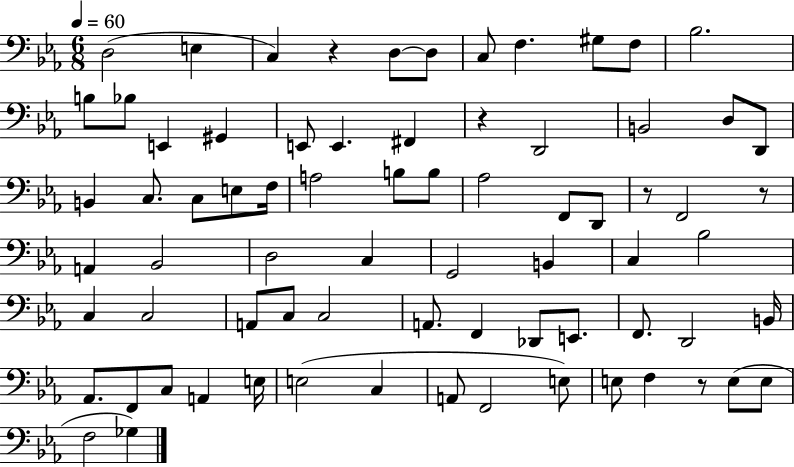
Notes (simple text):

D3/h E3/q C3/q R/q D3/e D3/e C3/e F3/q. G#3/e F3/e Bb3/h. B3/e Bb3/e E2/q G#2/q E2/e E2/q. F#2/q R/q D2/h B2/h D3/e D2/e B2/q C3/e. C3/e E3/e F3/s A3/h B3/e B3/e Ab3/h F2/e D2/e R/e F2/h R/e A2/q Bb2/h D3/h C3/q G2/h B2/q C3/q Bb3/h C3/q C3/h A2/e C3/e C3/h A2/e. F2/q Db2/e E2/e. F2/e. D2/h B2/s Ab2/e. F2/e C3/e A2/q E3/s E3/h C3/q A2/e F2/h E3/e E3/e F3/q R/e E3/e E3/e F3/h Gb3/q